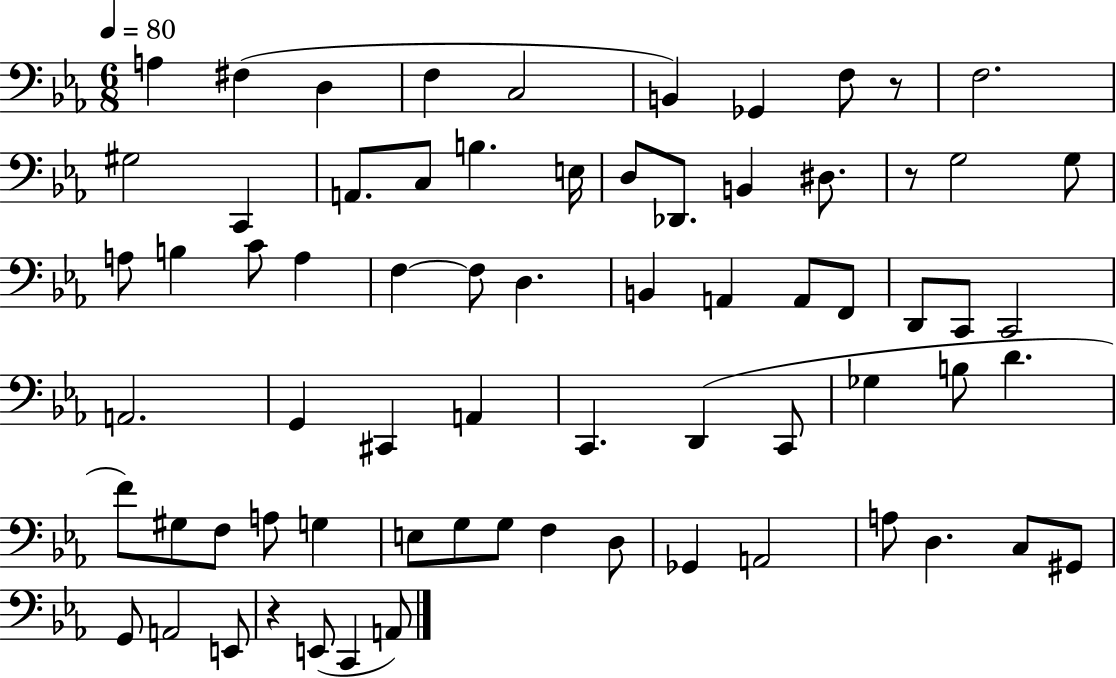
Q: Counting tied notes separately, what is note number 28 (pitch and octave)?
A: D3